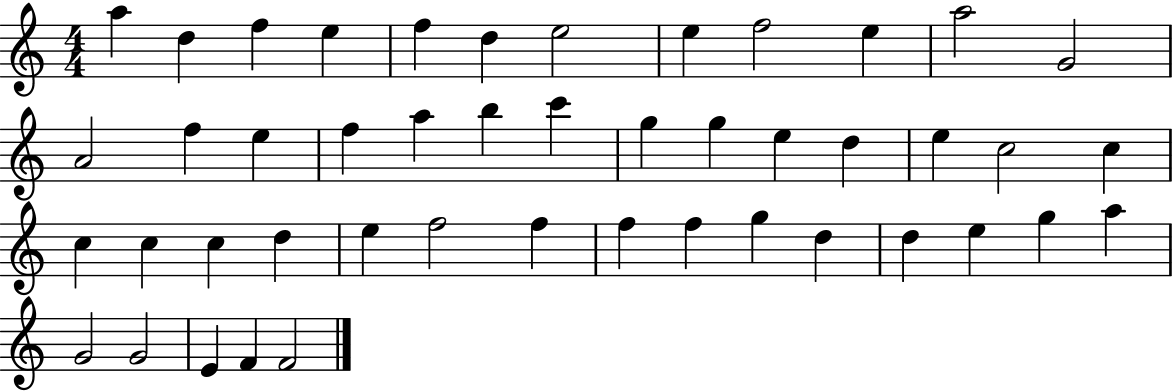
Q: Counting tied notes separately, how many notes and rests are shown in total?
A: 46